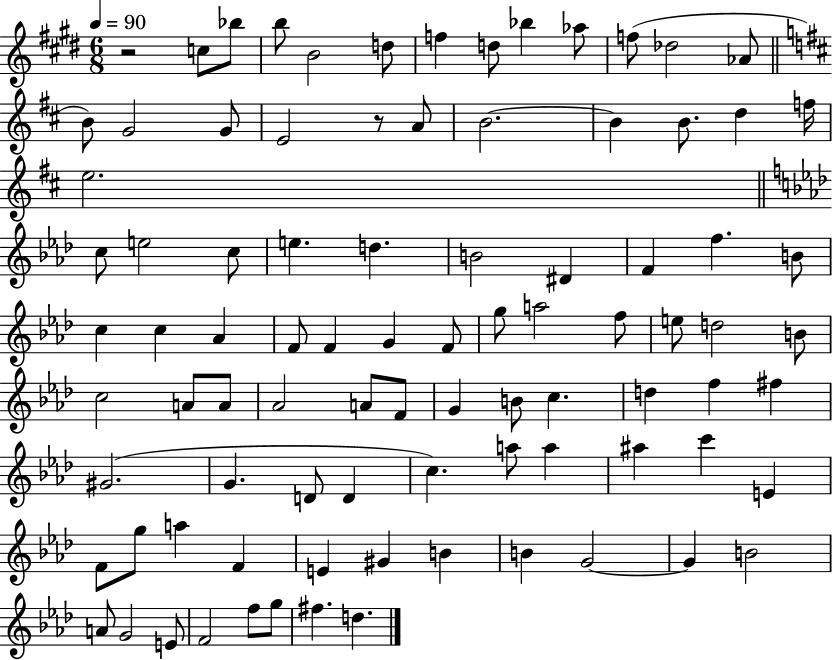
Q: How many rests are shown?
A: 2